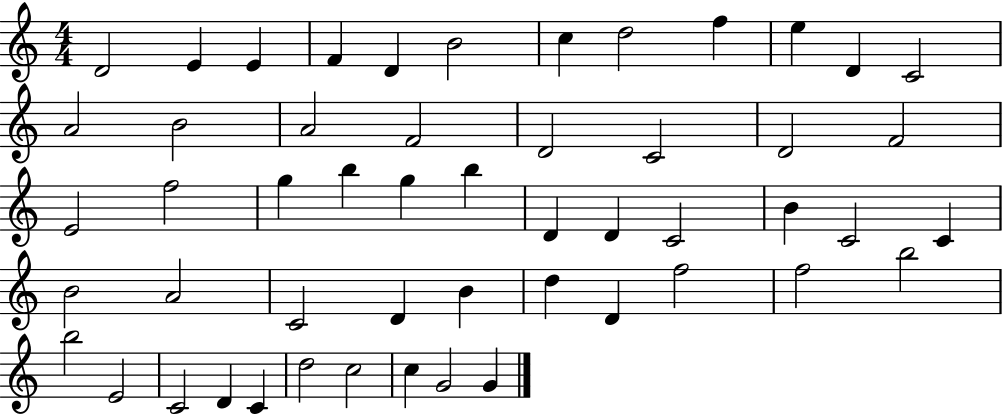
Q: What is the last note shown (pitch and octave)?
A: G4